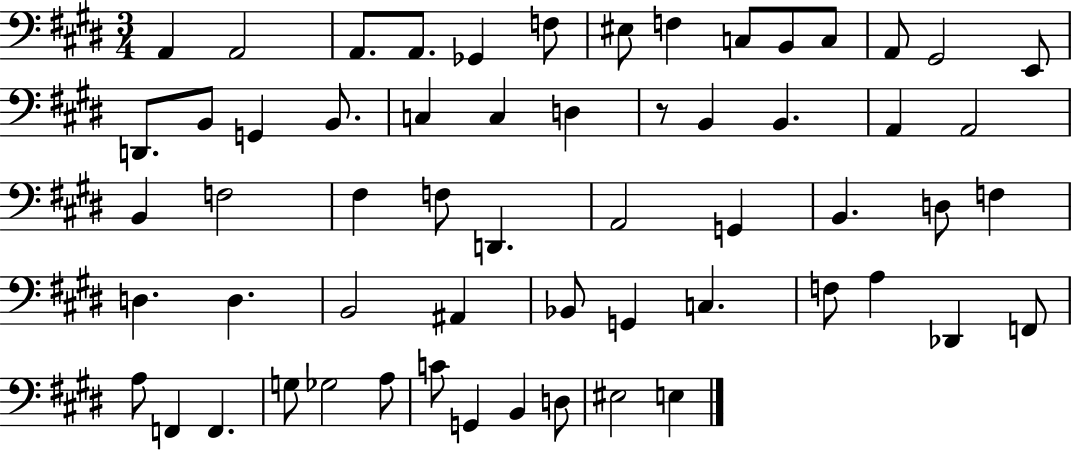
X:1
T:
M:3/4
L:1/8
K:E clef=bass
A,,2 A,,4 | A,,3/2 A,,3/2 _G,,2 =F, | ^E, =F,2 =C, B,, =C, | A,, G,,4 E,, |
=D,,3/2 B,, =G,,2 B,,3/2 | =C,2 =C,2 =D,2 | z B,,2 B,,3 | A,,2 A,,4 |
B,,2 =F,4 | F,2 =F, =D,,3 | A,,4 =G,,2 | B,,3 =D, =F,2 |
=D,3 =D,3 | B,,4 ^A,,2 | _B,, =G,,2 =C,3 | =F, A,2 _D,,2 =F,, |
A, =F,,2 =F,,3 | =G, _G,4 A, | =C =G,,2 B,,2 =D, | ^E,4 =E,2 |]